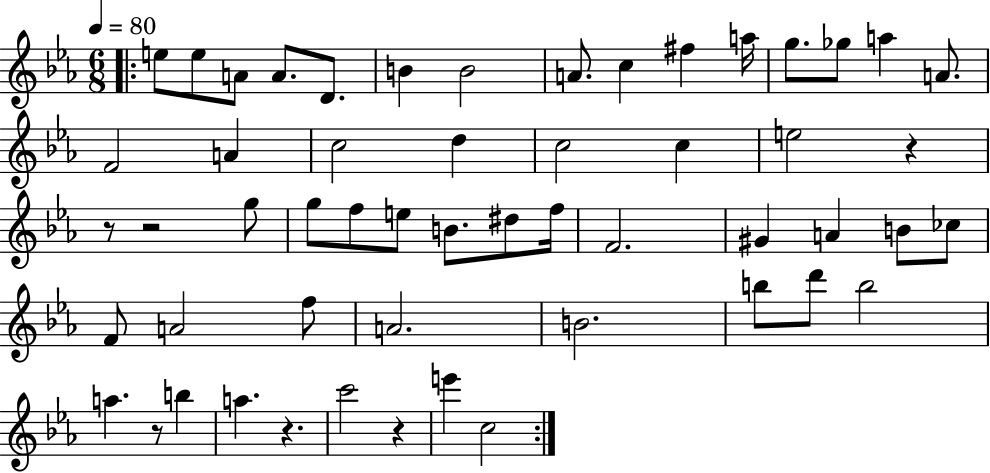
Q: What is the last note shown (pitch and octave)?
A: C5